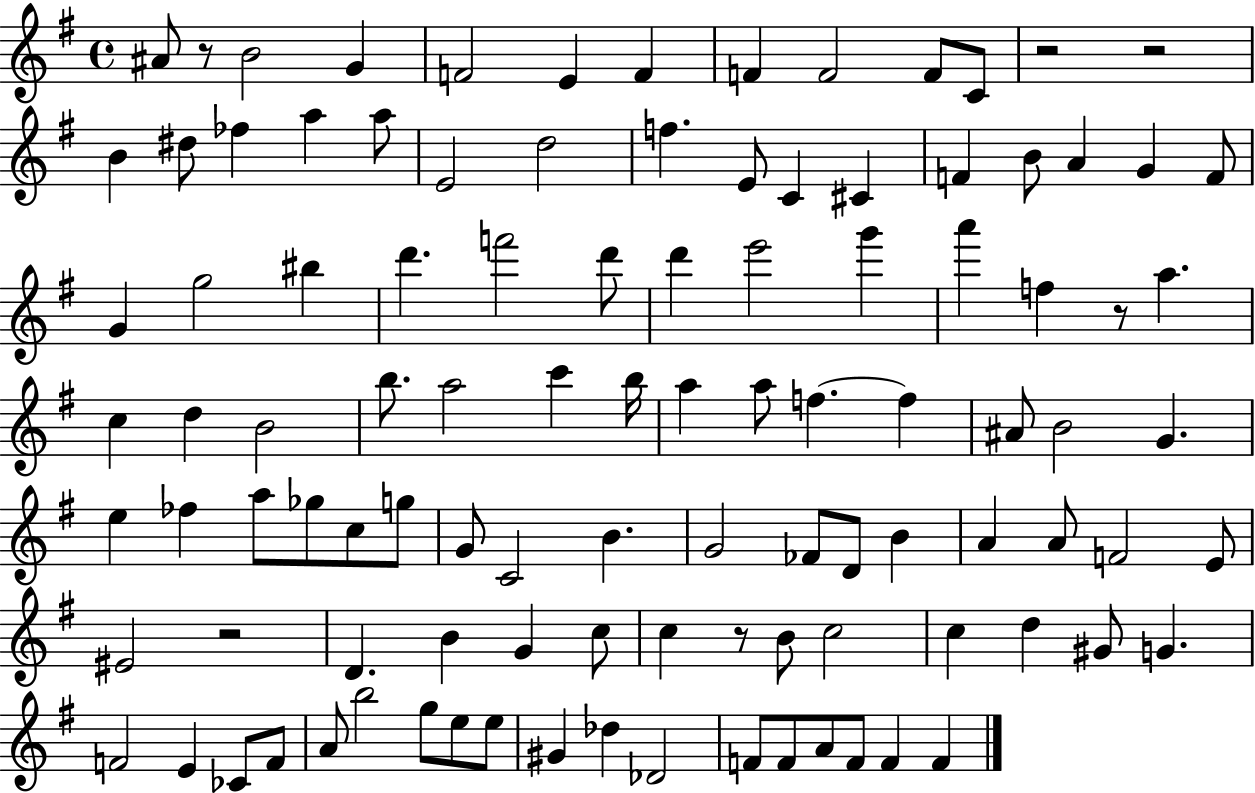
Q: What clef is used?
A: treble